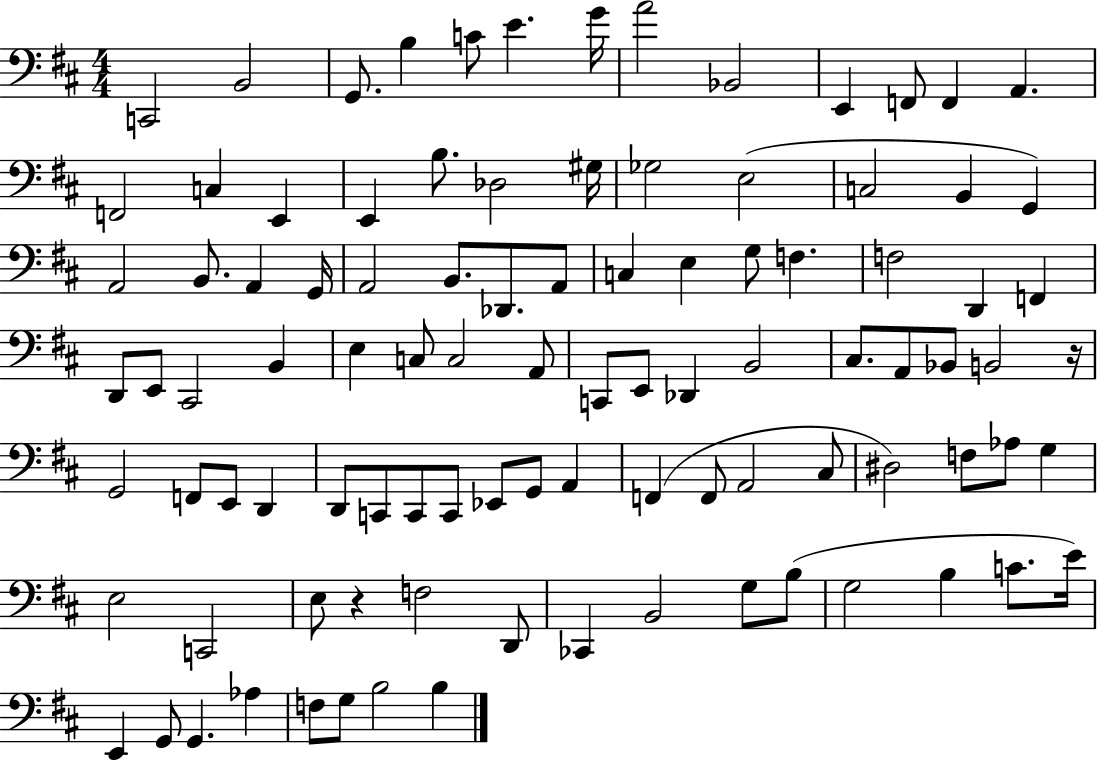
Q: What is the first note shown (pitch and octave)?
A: C2